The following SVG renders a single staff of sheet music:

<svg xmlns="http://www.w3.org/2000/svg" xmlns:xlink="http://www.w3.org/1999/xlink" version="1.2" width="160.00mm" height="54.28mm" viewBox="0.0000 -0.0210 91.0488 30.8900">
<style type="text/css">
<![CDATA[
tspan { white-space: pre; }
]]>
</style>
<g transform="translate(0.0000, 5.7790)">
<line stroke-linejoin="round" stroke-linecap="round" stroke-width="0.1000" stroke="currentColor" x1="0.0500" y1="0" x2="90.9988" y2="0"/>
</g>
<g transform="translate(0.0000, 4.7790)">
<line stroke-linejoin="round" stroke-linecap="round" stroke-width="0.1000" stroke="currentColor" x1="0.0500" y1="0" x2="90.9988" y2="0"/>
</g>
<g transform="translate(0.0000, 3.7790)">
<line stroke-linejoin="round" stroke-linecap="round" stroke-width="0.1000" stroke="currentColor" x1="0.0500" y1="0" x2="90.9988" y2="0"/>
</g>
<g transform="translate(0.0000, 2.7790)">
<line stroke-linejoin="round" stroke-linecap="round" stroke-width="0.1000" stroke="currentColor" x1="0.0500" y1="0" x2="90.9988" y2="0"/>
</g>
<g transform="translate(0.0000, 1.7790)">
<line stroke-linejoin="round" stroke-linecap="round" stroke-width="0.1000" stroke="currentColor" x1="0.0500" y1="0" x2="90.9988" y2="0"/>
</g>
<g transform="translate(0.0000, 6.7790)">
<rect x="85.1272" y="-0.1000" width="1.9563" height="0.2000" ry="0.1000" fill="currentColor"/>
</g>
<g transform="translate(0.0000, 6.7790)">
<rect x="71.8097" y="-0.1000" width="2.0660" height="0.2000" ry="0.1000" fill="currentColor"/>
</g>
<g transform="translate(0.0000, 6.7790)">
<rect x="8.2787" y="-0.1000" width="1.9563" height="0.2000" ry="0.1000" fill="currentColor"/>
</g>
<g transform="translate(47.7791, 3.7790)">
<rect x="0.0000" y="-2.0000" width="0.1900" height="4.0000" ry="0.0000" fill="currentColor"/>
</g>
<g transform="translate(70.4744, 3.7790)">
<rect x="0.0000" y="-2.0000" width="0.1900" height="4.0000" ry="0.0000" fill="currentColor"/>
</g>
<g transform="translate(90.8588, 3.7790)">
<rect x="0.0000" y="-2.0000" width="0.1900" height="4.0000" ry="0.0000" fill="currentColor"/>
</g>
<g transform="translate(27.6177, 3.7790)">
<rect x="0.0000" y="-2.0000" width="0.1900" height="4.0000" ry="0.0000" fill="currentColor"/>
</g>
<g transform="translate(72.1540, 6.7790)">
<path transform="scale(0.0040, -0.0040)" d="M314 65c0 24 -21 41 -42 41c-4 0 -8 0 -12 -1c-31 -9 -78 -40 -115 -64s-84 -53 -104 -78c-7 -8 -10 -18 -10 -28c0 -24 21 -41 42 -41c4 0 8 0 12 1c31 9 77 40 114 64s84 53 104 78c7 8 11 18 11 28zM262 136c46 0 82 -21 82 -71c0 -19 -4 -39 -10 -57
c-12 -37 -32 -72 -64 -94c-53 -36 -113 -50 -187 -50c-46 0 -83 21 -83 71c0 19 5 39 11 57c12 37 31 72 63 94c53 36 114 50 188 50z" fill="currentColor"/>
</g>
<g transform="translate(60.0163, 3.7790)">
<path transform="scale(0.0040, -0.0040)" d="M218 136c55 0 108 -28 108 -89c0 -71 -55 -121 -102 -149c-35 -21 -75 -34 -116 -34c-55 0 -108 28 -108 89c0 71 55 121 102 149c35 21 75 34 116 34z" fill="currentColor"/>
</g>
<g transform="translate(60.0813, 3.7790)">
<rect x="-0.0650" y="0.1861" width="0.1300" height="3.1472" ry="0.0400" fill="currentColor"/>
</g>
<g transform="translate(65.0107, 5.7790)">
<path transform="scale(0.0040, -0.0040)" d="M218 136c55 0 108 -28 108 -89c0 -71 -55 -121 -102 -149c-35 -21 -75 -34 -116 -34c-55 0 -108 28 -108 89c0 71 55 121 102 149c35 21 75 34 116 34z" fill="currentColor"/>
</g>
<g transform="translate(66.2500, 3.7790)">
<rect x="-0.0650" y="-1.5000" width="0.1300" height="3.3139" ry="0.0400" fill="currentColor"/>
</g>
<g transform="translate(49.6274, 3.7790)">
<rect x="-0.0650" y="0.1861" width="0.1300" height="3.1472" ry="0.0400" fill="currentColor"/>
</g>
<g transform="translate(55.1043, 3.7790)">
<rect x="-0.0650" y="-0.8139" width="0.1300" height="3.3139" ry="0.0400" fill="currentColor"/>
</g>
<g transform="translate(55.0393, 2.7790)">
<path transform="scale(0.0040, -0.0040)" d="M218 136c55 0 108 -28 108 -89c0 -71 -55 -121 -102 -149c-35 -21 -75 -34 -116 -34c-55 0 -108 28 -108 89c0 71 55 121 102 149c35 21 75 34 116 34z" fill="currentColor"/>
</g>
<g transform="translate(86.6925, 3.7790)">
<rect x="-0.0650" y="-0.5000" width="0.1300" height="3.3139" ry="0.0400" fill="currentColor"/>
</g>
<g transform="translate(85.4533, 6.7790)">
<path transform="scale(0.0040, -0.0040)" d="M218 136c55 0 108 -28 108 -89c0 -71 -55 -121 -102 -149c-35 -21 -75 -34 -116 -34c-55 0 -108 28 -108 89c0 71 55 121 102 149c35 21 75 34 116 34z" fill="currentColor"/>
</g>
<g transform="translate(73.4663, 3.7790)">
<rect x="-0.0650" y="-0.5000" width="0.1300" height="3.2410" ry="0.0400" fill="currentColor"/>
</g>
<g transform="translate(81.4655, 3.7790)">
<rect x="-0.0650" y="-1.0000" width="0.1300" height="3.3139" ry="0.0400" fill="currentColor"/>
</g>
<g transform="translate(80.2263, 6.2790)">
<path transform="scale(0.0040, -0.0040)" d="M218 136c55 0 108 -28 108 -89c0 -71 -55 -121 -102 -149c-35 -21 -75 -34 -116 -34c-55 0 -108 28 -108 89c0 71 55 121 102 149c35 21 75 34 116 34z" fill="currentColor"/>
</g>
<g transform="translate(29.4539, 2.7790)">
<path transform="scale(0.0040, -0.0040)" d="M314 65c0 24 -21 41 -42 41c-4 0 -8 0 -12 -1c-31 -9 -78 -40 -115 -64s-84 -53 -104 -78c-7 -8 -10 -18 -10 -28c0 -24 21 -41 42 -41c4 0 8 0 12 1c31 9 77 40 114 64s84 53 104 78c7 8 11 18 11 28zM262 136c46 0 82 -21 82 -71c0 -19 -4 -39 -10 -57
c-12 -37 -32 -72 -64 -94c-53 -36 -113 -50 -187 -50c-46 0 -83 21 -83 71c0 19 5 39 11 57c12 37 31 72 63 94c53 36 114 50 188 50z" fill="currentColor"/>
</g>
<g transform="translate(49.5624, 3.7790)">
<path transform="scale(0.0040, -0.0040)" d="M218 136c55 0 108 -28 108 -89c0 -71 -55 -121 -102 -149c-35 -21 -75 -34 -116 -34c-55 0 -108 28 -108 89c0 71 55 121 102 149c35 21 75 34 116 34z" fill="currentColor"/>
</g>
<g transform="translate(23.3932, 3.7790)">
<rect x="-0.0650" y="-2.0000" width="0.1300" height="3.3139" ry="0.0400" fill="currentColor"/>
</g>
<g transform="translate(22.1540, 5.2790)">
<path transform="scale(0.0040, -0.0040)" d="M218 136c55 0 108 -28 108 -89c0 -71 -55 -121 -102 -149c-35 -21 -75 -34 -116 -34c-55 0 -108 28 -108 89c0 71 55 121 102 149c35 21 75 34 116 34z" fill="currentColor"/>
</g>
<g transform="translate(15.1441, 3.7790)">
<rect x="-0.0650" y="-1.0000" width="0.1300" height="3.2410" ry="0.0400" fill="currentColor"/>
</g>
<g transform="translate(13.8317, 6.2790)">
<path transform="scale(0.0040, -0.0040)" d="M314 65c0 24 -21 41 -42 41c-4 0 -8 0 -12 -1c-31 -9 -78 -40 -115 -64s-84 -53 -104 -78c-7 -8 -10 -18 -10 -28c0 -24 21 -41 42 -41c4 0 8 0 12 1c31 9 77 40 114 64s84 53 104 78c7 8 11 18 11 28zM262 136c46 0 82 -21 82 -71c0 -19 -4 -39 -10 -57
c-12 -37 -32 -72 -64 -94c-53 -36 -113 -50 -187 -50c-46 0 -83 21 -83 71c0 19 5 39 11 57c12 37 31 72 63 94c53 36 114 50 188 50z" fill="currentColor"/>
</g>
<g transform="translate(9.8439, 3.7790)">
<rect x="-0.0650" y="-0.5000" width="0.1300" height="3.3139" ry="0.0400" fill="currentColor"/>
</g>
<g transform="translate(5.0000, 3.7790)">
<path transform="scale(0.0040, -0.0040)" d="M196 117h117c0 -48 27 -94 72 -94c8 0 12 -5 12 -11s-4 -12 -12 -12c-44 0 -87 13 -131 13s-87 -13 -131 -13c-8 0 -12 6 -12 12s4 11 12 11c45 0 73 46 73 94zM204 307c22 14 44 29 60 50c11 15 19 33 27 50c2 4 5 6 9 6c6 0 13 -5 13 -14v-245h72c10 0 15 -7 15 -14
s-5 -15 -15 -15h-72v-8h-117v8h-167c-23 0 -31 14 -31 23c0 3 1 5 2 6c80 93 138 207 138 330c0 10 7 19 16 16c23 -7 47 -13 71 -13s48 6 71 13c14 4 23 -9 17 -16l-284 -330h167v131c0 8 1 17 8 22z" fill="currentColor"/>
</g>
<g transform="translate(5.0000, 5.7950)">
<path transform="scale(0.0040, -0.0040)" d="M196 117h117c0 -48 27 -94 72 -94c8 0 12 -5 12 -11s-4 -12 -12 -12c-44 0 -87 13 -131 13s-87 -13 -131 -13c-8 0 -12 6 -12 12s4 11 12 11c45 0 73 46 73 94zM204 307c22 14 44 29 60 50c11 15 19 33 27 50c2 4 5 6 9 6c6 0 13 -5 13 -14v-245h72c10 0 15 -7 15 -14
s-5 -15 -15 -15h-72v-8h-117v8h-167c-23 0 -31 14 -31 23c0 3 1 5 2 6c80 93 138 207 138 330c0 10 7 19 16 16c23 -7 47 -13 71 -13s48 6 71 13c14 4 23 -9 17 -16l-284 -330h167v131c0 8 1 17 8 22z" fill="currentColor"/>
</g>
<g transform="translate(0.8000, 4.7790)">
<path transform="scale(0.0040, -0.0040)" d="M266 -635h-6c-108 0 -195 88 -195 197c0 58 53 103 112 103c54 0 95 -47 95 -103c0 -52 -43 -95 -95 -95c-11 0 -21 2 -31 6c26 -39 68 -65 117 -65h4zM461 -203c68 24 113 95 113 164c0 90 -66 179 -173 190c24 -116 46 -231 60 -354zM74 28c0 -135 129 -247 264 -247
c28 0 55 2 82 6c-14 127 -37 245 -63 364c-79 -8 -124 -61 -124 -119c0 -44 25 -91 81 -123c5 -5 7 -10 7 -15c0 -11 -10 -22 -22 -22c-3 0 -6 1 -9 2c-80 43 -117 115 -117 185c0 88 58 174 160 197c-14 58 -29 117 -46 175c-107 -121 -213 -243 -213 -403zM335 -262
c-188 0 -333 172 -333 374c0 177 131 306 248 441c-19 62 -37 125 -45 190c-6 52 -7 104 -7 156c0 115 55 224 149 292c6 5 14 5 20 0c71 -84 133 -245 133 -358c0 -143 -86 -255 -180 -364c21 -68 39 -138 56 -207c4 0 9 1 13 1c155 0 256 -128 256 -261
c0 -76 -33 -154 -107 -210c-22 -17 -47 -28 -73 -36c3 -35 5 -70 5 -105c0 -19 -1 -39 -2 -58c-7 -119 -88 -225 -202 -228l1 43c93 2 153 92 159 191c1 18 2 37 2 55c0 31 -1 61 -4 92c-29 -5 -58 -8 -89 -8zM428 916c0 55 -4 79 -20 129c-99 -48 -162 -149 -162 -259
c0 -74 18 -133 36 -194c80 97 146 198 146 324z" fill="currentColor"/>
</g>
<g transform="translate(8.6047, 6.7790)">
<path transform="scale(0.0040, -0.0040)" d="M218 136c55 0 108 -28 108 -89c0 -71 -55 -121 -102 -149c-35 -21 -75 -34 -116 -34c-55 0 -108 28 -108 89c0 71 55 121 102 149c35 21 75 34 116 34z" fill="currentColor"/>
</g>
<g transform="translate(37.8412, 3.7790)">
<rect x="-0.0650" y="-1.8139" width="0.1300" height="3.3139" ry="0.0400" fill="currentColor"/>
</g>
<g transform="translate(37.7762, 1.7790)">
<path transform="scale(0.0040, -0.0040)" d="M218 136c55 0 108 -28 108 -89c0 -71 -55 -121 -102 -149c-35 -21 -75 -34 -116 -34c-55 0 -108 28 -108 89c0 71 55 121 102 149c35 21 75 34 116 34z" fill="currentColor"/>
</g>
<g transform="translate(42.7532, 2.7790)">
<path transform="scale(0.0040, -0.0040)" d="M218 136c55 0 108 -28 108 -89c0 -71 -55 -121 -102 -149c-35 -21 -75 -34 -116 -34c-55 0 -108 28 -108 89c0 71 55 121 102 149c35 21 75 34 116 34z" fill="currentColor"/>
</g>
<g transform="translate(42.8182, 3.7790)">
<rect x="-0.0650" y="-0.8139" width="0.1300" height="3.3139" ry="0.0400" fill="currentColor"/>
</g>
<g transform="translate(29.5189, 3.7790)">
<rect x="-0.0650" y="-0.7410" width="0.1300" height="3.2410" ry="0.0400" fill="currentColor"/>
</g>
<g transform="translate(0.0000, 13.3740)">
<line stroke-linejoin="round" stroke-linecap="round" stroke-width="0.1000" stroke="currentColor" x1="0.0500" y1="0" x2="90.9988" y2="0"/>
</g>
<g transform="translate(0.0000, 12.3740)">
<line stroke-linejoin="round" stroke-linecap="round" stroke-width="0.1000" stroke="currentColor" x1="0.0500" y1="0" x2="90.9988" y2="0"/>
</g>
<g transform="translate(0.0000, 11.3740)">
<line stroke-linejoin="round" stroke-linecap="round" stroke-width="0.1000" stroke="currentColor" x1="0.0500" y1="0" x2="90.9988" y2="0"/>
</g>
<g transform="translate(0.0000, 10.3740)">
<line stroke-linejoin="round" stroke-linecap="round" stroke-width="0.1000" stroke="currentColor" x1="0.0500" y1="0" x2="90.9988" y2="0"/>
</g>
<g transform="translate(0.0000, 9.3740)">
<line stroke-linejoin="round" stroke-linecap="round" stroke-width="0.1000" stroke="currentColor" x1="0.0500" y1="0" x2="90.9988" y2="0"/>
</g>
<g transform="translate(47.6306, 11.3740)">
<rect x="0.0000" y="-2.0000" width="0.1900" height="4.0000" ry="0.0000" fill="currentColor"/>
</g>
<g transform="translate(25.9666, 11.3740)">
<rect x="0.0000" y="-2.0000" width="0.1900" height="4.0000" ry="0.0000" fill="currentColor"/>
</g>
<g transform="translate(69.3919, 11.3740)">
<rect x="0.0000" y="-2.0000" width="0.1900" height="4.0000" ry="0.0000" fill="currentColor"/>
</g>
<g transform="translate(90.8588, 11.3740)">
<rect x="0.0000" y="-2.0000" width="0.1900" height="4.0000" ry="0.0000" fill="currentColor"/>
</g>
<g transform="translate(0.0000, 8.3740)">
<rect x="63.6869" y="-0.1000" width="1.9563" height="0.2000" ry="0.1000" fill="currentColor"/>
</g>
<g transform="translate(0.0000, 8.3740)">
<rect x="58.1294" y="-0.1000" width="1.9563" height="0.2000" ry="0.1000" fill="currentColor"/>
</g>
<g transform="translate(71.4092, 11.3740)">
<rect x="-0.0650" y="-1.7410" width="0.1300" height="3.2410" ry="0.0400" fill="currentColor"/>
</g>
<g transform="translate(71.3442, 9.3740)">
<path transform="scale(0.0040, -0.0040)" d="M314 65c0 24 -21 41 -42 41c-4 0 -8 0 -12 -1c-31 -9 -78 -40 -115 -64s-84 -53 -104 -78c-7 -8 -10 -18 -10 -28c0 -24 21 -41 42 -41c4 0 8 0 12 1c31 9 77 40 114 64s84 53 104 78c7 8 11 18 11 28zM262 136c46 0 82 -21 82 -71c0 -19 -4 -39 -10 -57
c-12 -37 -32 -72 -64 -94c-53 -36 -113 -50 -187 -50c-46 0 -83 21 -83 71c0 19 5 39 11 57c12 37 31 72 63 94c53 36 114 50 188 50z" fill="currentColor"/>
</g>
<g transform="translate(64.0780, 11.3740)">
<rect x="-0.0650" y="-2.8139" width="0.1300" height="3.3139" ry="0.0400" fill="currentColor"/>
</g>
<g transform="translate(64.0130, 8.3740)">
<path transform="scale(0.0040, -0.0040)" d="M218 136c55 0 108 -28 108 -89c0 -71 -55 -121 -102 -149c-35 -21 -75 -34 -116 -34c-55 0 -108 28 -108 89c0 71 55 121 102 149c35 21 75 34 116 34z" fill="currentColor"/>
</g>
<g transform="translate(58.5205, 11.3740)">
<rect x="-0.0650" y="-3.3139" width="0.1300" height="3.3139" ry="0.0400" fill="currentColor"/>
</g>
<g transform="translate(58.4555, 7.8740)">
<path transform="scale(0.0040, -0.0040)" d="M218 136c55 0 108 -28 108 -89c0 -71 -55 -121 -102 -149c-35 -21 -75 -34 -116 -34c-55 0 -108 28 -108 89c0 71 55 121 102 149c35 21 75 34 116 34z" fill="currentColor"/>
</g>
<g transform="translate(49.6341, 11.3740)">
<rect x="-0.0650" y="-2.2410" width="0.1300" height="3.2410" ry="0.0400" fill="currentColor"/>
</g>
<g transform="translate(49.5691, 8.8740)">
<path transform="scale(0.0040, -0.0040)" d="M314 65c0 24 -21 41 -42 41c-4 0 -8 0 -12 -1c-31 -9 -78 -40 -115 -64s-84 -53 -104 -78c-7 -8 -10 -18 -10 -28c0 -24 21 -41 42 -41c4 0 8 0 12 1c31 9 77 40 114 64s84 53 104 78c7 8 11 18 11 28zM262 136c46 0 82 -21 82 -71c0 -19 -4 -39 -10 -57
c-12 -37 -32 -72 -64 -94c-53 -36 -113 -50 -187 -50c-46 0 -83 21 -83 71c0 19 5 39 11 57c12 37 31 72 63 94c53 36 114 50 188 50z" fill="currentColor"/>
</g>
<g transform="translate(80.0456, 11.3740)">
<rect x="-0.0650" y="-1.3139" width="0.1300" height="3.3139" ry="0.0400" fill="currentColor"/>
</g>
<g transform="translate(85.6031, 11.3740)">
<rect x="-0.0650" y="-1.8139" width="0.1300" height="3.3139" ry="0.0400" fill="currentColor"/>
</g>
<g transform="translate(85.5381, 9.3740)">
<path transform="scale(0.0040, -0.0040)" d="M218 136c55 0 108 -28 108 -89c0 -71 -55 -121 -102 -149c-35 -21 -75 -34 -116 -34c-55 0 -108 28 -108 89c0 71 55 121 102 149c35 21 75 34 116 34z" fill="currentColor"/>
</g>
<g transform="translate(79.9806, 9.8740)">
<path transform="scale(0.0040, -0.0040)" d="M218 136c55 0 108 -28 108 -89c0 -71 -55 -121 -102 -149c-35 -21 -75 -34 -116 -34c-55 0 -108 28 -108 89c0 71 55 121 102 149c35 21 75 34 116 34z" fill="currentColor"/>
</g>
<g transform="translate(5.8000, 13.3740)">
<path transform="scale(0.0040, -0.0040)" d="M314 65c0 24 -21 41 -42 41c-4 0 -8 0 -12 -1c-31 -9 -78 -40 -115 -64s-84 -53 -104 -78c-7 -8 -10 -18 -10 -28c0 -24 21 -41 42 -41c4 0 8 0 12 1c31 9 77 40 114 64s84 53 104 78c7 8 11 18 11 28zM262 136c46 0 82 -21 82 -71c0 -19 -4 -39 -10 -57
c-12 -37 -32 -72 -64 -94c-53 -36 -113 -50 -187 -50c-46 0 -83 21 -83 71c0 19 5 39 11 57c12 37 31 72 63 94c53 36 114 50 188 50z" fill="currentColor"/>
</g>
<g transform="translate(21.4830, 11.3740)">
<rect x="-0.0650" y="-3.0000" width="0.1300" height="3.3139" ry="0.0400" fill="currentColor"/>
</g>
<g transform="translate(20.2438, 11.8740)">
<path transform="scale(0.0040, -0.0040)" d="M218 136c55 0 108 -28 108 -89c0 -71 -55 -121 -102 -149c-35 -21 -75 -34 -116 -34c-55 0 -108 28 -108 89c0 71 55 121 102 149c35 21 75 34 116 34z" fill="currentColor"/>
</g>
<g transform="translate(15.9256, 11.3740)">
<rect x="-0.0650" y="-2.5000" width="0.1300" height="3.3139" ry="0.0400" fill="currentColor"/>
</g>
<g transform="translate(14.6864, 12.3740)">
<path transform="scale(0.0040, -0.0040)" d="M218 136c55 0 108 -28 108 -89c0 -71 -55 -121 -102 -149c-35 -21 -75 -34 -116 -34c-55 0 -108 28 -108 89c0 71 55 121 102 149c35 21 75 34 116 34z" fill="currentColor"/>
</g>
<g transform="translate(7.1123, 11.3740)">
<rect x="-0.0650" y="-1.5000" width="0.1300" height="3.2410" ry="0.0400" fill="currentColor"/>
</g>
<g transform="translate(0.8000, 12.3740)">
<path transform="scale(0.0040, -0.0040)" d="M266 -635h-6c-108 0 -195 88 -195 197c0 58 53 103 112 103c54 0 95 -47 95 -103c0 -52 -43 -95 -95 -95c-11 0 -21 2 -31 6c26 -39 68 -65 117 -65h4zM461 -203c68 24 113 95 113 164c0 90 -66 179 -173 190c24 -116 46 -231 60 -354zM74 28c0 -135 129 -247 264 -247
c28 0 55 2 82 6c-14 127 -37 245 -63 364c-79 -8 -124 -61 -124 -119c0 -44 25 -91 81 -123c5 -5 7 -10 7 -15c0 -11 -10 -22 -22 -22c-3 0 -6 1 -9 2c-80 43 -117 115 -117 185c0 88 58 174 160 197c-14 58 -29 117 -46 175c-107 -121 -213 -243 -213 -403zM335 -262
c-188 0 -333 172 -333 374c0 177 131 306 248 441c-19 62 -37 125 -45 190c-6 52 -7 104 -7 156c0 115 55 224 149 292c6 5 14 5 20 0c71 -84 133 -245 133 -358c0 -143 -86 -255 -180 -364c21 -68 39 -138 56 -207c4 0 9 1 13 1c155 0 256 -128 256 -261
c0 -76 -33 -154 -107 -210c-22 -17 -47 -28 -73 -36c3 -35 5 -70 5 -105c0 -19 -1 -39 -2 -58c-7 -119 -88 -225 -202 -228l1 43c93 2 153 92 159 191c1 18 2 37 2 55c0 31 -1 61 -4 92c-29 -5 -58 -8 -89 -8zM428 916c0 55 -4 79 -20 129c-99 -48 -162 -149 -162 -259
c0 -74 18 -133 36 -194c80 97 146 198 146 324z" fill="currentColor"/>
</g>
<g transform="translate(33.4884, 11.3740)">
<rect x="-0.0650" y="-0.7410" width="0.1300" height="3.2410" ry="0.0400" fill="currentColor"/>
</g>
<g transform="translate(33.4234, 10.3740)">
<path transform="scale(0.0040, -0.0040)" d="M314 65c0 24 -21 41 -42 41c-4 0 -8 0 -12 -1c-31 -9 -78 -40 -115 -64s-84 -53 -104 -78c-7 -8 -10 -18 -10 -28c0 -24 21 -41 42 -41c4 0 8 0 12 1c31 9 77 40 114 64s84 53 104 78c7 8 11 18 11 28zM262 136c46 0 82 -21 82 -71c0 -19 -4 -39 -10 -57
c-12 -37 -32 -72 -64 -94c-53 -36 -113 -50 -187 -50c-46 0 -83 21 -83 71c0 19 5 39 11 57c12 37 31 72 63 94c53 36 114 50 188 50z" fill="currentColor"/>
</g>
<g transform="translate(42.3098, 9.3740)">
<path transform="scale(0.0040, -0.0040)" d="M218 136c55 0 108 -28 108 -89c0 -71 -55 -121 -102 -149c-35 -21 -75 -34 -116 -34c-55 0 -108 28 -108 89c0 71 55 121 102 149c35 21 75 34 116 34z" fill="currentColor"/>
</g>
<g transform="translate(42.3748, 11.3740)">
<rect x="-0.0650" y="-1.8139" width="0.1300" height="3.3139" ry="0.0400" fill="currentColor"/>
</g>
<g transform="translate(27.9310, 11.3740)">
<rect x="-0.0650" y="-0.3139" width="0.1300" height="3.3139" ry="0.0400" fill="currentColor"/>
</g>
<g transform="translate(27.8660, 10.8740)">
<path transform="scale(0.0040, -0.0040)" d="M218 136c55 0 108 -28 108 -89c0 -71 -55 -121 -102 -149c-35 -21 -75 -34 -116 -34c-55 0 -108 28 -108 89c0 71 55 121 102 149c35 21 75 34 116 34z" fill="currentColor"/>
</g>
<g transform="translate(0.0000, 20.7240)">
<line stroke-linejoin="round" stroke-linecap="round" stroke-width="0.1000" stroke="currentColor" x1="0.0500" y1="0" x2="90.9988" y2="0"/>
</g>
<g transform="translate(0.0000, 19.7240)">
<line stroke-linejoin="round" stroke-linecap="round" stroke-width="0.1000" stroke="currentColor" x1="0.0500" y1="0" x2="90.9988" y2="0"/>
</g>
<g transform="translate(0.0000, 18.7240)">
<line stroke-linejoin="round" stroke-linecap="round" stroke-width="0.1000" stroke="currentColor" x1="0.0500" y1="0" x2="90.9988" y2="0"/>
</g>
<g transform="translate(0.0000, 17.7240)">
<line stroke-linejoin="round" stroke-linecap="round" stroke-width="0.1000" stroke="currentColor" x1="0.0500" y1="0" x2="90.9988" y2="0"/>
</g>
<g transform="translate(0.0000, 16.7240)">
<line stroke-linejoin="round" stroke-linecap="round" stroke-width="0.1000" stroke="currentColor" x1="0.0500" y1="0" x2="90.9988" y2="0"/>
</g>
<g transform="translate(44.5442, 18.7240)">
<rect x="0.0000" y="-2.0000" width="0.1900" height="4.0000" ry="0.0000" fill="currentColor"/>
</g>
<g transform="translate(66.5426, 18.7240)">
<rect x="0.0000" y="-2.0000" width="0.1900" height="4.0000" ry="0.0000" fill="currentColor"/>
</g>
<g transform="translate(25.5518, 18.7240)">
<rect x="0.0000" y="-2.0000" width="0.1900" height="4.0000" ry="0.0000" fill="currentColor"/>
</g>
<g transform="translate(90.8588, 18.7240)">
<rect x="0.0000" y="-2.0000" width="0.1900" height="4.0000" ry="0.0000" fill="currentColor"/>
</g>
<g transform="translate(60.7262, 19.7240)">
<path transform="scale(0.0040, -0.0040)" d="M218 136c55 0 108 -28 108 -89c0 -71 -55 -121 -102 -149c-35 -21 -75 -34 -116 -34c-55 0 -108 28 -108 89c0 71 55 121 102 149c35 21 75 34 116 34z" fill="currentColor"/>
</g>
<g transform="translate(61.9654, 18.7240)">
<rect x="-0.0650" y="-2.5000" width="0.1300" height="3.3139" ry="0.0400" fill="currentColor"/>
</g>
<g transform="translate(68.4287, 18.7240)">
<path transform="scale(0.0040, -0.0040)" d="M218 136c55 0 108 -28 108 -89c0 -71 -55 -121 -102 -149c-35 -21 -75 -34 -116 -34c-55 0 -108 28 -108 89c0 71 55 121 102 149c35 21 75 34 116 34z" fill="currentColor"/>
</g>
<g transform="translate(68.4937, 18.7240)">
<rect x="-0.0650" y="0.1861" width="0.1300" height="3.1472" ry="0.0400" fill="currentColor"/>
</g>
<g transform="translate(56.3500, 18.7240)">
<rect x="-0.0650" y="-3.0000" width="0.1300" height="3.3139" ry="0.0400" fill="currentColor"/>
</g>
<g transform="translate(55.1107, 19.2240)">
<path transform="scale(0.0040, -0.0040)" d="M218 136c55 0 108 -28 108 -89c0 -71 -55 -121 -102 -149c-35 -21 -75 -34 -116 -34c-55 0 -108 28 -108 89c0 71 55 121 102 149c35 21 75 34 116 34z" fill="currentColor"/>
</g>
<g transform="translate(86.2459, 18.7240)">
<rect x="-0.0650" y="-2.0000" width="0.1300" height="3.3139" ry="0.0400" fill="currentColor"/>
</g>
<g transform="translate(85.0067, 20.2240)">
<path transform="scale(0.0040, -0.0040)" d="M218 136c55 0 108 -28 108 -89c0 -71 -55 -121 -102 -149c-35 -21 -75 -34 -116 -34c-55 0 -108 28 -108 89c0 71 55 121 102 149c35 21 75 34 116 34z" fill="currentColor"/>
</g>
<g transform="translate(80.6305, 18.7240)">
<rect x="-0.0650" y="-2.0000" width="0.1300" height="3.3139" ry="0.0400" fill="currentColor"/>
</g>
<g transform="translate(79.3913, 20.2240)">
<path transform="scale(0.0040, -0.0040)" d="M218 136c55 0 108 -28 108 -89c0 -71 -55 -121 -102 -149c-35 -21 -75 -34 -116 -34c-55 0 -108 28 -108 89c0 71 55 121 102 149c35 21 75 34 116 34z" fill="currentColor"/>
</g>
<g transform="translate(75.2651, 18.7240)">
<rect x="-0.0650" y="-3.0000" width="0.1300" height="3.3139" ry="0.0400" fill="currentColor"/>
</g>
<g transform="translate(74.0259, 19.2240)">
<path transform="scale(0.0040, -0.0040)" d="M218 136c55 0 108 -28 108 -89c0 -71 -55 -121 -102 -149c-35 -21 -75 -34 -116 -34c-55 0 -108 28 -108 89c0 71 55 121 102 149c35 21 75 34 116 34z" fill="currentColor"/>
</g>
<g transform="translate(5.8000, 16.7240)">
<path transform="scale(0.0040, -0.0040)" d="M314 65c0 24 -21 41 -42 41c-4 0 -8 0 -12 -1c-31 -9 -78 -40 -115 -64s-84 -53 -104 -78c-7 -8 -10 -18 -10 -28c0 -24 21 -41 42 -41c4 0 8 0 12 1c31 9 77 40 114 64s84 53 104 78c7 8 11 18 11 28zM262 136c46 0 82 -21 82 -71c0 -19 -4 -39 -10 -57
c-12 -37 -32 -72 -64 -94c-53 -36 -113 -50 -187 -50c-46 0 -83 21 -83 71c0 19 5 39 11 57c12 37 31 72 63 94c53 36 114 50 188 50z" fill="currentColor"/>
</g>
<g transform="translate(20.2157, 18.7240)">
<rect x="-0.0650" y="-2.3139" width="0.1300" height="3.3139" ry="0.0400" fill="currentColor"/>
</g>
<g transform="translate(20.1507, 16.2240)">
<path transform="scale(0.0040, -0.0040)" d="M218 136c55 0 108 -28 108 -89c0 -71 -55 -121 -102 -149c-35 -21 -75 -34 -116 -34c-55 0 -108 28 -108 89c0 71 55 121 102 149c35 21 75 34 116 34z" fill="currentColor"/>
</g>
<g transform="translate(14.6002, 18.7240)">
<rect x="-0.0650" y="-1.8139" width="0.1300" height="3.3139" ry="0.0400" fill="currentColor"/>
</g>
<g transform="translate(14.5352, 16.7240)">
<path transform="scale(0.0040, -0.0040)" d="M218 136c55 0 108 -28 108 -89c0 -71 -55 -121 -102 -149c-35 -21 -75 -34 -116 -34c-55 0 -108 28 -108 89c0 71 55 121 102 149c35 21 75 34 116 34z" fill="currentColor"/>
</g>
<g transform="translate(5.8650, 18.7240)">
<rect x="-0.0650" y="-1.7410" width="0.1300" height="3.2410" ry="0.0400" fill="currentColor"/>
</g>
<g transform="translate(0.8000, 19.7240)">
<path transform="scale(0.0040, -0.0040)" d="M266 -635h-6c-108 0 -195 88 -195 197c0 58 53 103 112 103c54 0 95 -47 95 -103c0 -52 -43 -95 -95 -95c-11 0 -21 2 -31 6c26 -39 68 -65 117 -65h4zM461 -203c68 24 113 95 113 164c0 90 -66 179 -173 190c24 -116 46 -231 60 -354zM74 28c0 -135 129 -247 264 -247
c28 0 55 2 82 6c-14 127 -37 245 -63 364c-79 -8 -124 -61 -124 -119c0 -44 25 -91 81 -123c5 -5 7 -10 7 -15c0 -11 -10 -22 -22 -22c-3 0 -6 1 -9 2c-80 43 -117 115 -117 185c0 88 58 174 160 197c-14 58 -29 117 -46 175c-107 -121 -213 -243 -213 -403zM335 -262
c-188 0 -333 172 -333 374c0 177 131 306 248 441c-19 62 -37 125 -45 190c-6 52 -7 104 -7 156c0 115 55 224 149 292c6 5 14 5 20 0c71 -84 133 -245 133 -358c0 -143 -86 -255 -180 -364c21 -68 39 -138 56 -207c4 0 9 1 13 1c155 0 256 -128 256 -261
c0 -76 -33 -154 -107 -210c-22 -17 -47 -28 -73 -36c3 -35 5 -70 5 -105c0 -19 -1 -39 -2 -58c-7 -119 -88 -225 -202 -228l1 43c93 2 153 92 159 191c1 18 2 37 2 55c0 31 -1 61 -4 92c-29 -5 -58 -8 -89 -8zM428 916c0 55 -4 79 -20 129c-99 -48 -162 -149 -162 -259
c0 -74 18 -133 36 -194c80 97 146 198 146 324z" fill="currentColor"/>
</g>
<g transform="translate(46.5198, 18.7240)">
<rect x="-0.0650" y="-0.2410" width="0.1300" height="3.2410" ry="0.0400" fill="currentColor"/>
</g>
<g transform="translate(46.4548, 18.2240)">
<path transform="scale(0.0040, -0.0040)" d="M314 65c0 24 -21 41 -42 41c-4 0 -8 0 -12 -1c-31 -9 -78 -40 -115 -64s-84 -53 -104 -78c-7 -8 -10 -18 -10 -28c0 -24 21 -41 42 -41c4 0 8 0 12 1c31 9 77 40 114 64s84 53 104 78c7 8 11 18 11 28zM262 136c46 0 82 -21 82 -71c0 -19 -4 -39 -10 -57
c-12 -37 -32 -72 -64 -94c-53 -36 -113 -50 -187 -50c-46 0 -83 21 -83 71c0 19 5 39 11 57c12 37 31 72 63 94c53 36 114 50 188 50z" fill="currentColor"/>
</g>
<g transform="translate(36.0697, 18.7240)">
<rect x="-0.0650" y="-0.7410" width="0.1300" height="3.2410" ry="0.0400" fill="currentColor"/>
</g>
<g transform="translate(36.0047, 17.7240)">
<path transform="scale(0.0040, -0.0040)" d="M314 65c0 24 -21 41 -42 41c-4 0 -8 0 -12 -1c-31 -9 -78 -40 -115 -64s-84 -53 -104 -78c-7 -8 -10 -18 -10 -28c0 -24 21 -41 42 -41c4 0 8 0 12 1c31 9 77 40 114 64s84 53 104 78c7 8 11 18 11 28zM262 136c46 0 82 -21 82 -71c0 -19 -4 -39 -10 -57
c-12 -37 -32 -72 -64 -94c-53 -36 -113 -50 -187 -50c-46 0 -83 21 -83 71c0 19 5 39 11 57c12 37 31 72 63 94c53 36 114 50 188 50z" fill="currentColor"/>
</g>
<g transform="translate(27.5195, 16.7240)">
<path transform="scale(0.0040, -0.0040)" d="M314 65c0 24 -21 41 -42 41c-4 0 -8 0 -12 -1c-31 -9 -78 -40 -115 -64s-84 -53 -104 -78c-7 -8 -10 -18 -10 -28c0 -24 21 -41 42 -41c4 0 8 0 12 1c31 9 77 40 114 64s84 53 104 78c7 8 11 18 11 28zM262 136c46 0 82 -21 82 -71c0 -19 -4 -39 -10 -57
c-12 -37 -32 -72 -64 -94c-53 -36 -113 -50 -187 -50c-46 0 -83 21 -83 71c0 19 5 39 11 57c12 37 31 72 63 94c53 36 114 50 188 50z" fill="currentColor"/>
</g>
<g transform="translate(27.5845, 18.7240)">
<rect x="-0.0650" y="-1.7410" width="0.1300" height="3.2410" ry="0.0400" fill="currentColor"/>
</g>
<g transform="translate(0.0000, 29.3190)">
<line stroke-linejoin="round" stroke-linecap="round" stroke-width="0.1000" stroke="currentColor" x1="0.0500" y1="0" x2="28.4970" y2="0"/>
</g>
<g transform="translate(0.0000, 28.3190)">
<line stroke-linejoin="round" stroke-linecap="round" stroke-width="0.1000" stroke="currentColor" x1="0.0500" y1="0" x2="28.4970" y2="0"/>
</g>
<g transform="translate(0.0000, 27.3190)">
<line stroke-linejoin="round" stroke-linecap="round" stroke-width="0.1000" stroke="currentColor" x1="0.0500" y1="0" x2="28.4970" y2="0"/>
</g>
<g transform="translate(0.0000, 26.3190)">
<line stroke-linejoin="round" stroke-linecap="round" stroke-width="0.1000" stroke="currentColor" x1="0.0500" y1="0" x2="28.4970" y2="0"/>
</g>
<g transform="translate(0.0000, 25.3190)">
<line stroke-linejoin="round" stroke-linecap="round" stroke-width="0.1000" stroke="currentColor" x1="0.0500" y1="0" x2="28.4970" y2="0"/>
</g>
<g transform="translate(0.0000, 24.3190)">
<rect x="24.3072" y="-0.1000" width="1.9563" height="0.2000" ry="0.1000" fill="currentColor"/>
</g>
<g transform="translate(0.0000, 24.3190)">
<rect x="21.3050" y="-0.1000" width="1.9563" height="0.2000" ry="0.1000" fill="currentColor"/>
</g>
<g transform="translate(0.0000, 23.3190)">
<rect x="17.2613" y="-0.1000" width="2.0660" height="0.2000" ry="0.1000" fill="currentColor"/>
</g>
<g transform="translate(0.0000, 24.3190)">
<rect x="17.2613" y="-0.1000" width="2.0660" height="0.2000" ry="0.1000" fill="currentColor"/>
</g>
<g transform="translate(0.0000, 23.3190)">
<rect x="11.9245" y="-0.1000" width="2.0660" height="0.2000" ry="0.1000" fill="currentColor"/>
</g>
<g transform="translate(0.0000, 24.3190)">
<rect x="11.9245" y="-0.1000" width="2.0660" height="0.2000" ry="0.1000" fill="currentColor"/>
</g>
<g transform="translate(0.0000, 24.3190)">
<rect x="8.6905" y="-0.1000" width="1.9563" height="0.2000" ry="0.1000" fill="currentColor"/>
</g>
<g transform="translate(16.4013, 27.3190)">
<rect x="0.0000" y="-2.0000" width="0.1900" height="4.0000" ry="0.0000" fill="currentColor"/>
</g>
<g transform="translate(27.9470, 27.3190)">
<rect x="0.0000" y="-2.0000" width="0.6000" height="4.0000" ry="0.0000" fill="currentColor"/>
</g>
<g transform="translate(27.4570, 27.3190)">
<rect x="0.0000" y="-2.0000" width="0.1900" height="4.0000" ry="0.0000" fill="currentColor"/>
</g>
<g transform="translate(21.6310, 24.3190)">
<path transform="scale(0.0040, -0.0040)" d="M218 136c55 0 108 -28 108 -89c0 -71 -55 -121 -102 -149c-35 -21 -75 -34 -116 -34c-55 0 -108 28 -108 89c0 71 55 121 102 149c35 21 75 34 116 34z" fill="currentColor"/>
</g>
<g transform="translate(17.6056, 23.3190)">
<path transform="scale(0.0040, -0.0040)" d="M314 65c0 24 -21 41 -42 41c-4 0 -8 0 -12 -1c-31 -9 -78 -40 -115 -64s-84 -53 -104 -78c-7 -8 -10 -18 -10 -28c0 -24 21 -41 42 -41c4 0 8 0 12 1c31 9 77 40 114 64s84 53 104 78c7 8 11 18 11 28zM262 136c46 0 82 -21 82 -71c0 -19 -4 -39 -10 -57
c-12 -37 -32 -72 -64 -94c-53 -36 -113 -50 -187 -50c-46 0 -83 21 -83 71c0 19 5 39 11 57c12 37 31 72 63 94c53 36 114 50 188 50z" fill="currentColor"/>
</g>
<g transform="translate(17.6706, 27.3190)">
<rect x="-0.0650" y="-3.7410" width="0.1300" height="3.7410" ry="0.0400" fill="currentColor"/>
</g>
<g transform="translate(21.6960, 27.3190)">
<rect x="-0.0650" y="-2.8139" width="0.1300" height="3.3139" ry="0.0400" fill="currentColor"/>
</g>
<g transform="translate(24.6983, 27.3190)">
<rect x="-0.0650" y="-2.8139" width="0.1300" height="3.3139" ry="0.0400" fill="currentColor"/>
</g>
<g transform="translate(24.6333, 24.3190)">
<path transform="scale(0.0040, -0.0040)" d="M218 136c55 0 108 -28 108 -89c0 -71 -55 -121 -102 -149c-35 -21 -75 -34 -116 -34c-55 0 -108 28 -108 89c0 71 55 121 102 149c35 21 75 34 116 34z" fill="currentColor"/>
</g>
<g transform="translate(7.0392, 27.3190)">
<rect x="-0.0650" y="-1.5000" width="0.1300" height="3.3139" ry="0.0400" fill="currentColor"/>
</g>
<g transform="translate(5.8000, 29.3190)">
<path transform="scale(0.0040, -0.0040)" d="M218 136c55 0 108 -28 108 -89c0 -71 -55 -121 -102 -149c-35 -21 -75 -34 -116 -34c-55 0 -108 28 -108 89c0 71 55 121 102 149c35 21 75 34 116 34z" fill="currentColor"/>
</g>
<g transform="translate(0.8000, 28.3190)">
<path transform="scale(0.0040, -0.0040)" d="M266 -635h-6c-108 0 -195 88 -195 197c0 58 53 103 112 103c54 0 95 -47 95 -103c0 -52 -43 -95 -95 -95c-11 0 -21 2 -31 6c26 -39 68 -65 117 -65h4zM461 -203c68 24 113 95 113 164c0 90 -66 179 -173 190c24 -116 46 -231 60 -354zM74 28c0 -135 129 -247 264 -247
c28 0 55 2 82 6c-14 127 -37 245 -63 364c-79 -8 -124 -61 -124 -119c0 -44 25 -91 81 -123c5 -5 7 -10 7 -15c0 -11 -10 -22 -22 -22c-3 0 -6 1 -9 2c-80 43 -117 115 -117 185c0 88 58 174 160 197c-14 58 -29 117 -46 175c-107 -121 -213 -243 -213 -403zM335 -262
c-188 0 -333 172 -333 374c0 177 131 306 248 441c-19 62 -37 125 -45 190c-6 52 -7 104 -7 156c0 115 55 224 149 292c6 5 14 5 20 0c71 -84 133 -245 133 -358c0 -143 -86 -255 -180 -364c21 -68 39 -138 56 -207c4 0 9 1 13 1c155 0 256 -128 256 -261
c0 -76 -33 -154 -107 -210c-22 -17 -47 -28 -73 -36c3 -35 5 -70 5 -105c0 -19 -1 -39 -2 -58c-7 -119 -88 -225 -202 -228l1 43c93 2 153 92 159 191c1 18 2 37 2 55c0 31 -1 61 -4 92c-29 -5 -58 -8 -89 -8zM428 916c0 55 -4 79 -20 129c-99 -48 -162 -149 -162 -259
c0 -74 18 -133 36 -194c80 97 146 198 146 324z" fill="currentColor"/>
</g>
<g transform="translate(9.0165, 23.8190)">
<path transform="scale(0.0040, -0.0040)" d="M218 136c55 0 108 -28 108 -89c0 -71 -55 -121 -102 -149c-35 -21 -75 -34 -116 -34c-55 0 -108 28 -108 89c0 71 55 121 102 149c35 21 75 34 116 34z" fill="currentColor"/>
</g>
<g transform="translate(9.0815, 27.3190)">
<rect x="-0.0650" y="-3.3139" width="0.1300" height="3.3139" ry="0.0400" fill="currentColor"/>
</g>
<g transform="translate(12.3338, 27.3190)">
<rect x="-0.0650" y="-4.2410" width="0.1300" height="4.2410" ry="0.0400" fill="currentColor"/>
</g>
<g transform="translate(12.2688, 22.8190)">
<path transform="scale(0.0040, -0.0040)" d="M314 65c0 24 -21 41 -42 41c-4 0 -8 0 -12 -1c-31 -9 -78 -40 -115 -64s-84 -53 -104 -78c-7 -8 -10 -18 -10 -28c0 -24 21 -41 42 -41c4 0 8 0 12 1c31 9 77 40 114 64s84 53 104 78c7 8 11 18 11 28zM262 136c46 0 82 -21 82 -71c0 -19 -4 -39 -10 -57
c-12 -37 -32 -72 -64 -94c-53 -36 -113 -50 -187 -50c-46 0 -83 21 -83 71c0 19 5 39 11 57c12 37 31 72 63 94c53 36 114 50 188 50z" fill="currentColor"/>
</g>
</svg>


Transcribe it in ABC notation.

X:1
T:
M:4/4
L:1/8
K:C
C2 D4 F2 | d4 f2 d2 | B2 d2 B2 E2 | C4 D2 C2 |
E4 G2 A2 | c2 d4 f2 | g4 b2 a2 | f4 e2 f2 |
f4 f2 g2 | f4 d4 | c4 A2 G2 | B2 A2 F2 F2 |
E2 b2 d'4 | c'4 a2 a2 |]